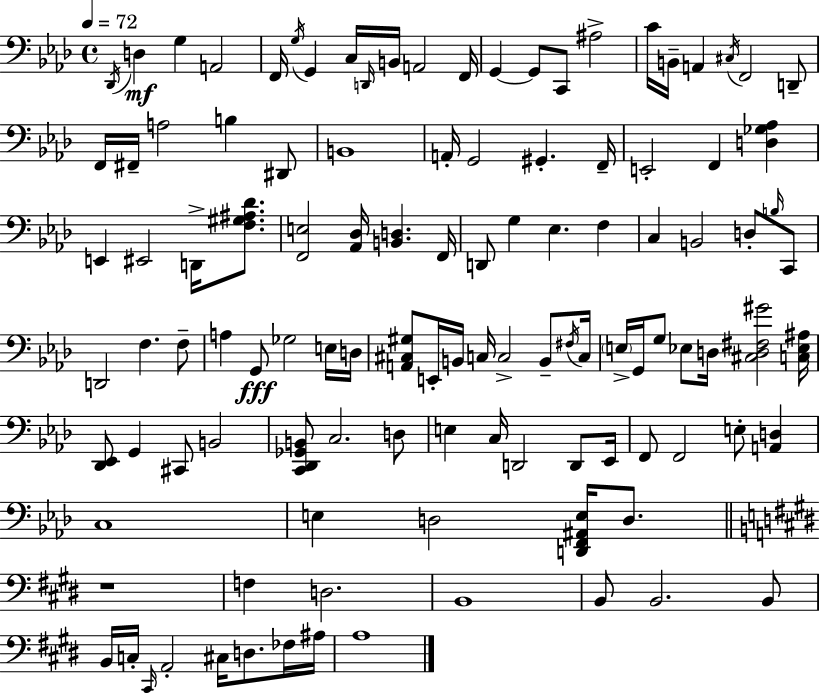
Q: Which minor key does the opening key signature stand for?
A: F minor